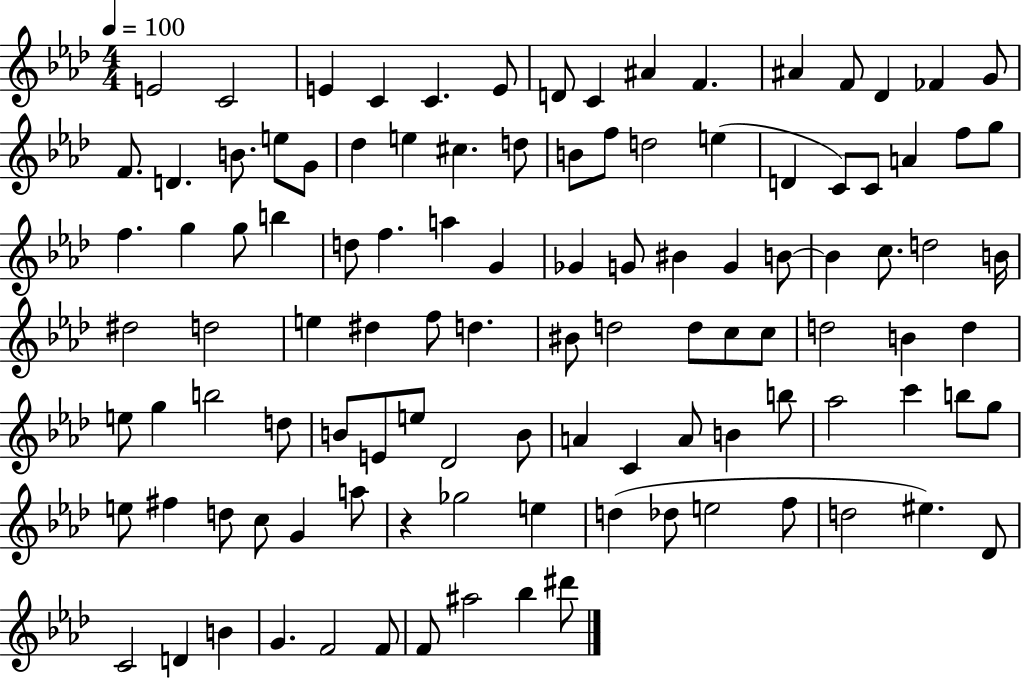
X:1
T:
M:4/4
L:1/8
Q:1/4=100
K:Ab
=E4 C4 | =E2 C2 C3 =E | =D C2 ^A2 F3 | ^A2 F D2 _F2 G |
F3/2 =D3 =B3/2 =e G | d2 =e2 ^c3 =d | =B f =d4 (=e2 | =D2 C) C =A2 f g |
f3 g2 g =b2 | =d f3 =a2 G2 | _G2 =G ^B2 =G2 =B- | =B2 c3/2 =d4 =B/2 |
^d4 =d4 | =e2 ^d2 f =d3 | ^B =d4 =d c c | =d4 =B2 =d2 |
=e g2 =b4 =d | =B =E =e D4 =B | =A2 C2 =A =B2 =b | a4 c'2 =b g |
=e ^f2 =d c G2 =a | z2 _g4 =e2 | (=d2 _d =e4 f | =d4 ^e3) _D |
C4 =D2 =B2 | G3 F4 F | F ^a4 b2 ^d' |]